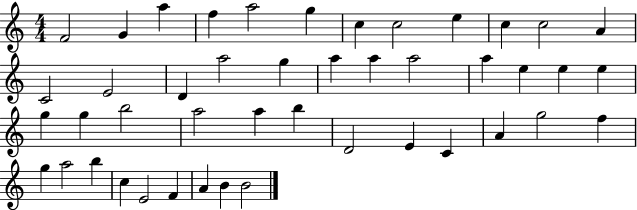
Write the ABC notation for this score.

X:1
T:
M:4/4
L:1/8
K:C
F4 G2 a2 | f2 a4 g2 | c2 c4 e2 | c2 c4 A2 |
C4 E4 | D2 a4 g2 | a2 a2 a4 | a2 e2 e2 e2 |
g2 g2 b4 | a4 a2 b2 | D4 E2 C2 | A2 g4 f2 |
g2 a4 b2 | c2 E4 F2 | A2 B2 B4 |]